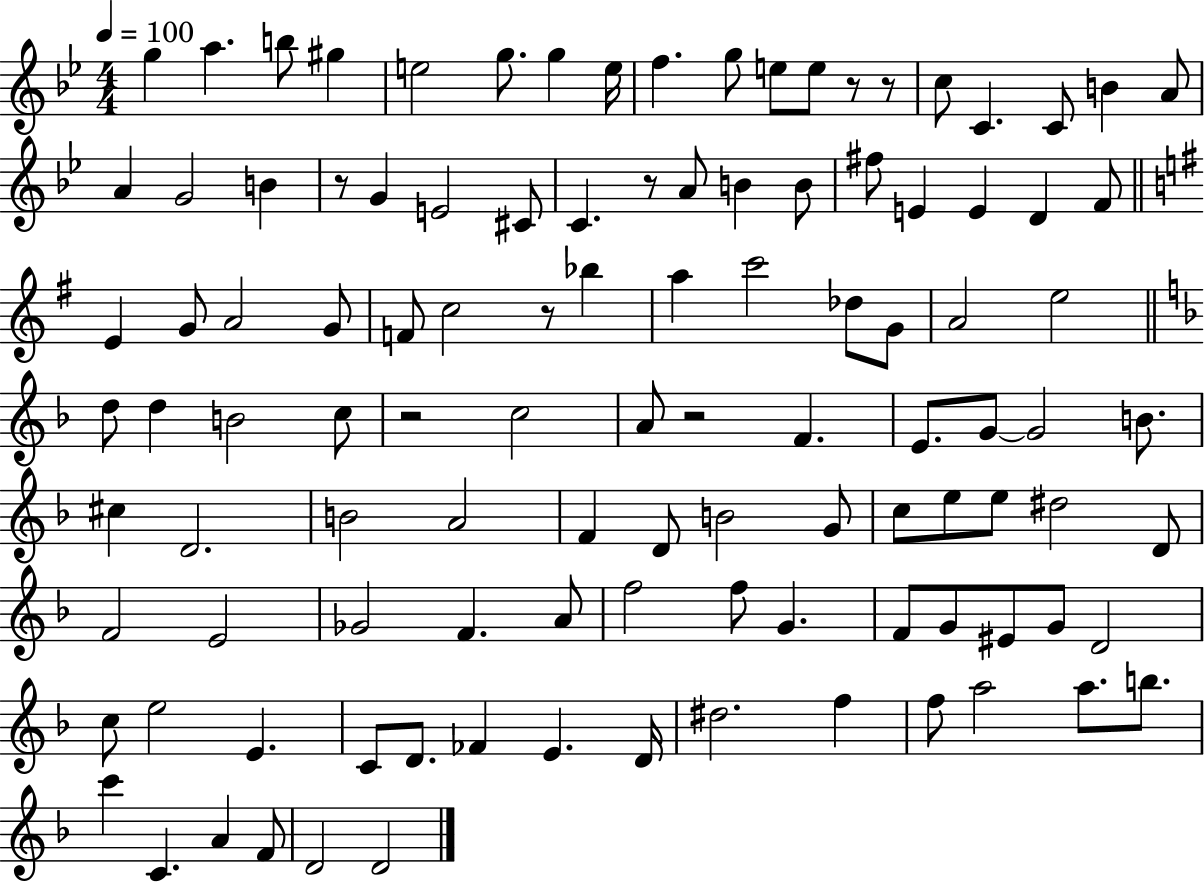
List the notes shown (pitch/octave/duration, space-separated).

G5/q A5/q. B5/e G#5/q E5/h G5/e. G5/q E5/s F5/q. G5/e E5/e E5/e R/e R/e C5/e C4/q. C4/e B4/q A4/e A4/q G4/h B4/q R/e G4/q E4/h C#4/e C4/q. R/e A4/e B4/q B4/e F#5/e E4/q E4/q D4/q F4/e E4/q G4/e A4/h G4/e F4/e C5/h R/e Bb5/q A5/q C6/h Db5/e G4/e A4/h E5/h D5/e D5/q B4/h C5/e R/h C5/h A4/e R/h F4/q. E4/e. G4/e G4/h B4/e. C#5/q D4/h. B4/h A4/h F4/q D4/e B4/h G4/e C5/e E5/e E5/e D#5/h D4/e F4/h E4/h Gb4/h F4/q. A4/e F5/h F5/e G4/q. F4/e G4/e E#4/e G4/e D4/h C5/e E5/h E4/q. C4/e D4/e. Fb4/q E4/q. D4/s D#5/h. F5/q F5/e A5/h A5/e. B5/e. C6/q C4/q. A4/q F4/e D4/h D4/h